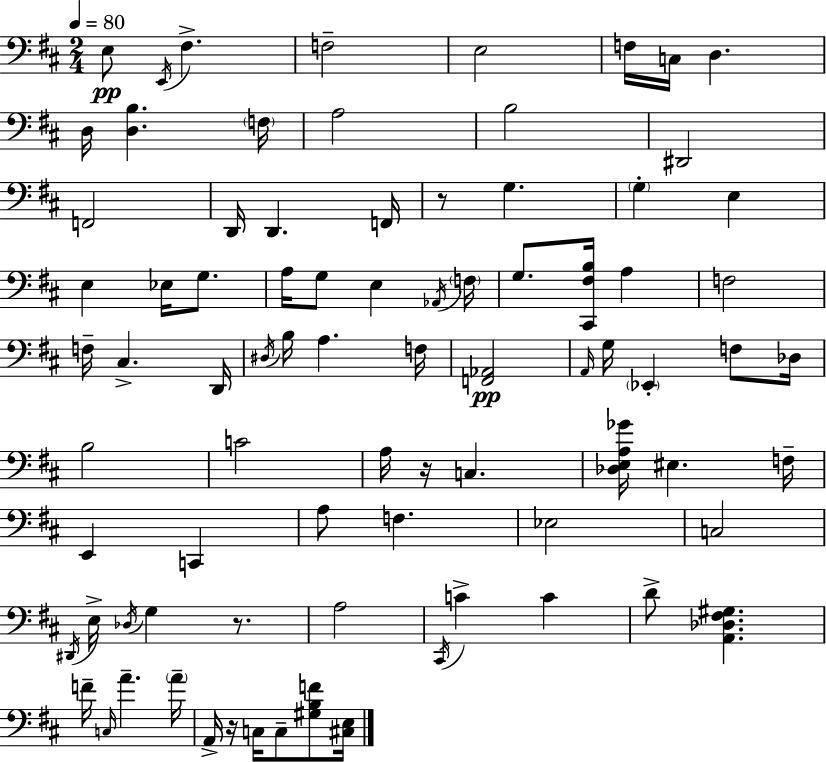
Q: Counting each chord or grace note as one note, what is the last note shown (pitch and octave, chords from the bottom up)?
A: [C#3,E3]